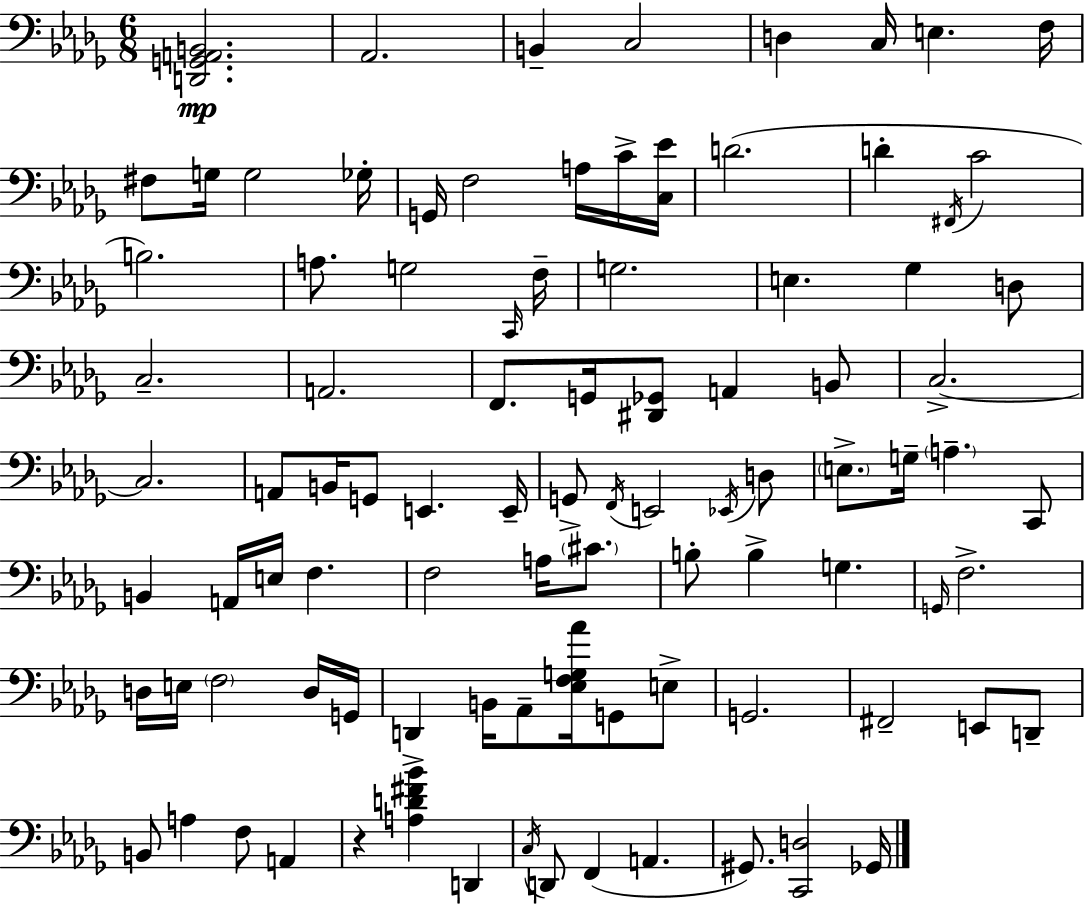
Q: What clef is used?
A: bass